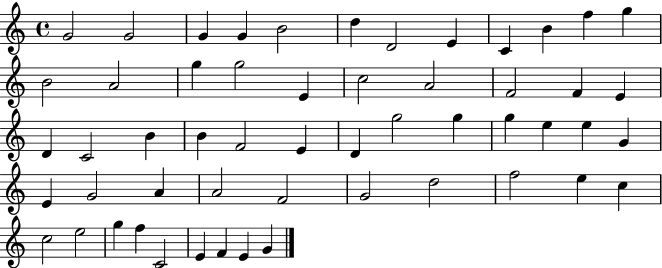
X:1
T:
M:C
L:1/8
K:C
G4 G4 | G2 G2 B4 | d2 D4 E2 | C2 B2 f2 g2 |
B4 A4 | g2 g4 E2 | c4 A4 | F4 F2 E2 |
D2 C4 B2 | B2 F4 E2 | D2 g4 g2 | g2 e2 e2 G2 |
E2 G4 A2 | A4 F4 | G4 d4 | f4 e2 c2 |
c4 e4 | g2 f2 C4 | E2 F2 E2 G2 |]